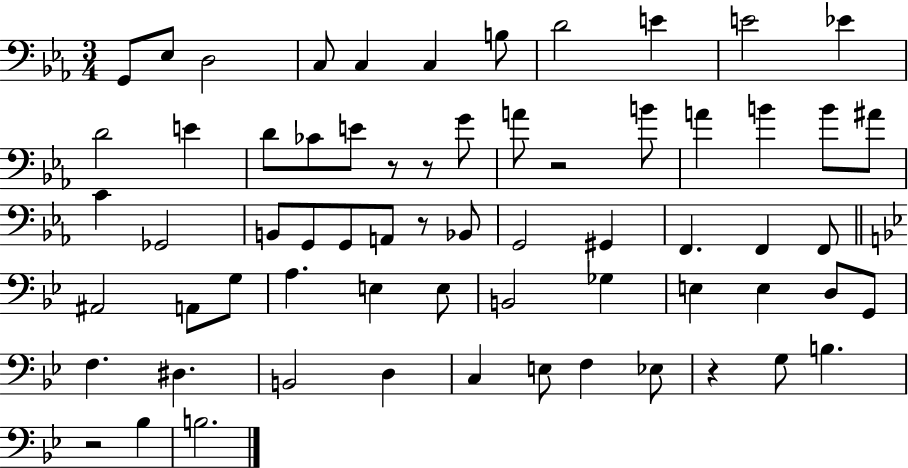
X:1
T:
M:3/4
L:1/8
K:Eb clef=bass
G,, E, D,4 | C, C,2 C,2 =B, | D4 =E2 | =E4 _E2 |
D4 =E2 | D _C =E z z G | =A z4 =B | =A2 =B2 =B ^A |
C2 _G,,4 | =B,, G,, G,, =A,, z _B,, | G,,4 ^G,,2 | F,,3 F,,2 F,, ||
K:Bb clef=bass
^A,,4 =A,, G, | A,3 =E,2 =E, | =B,,4 _G,2 | =E,2 =E,2 D, G,, |
F,3 ^D,3 | =B,,4 D,2 | C,2 =E, F,2 _E, | z2 G, =B,3 |
z4 B,2 | =B,6 |]